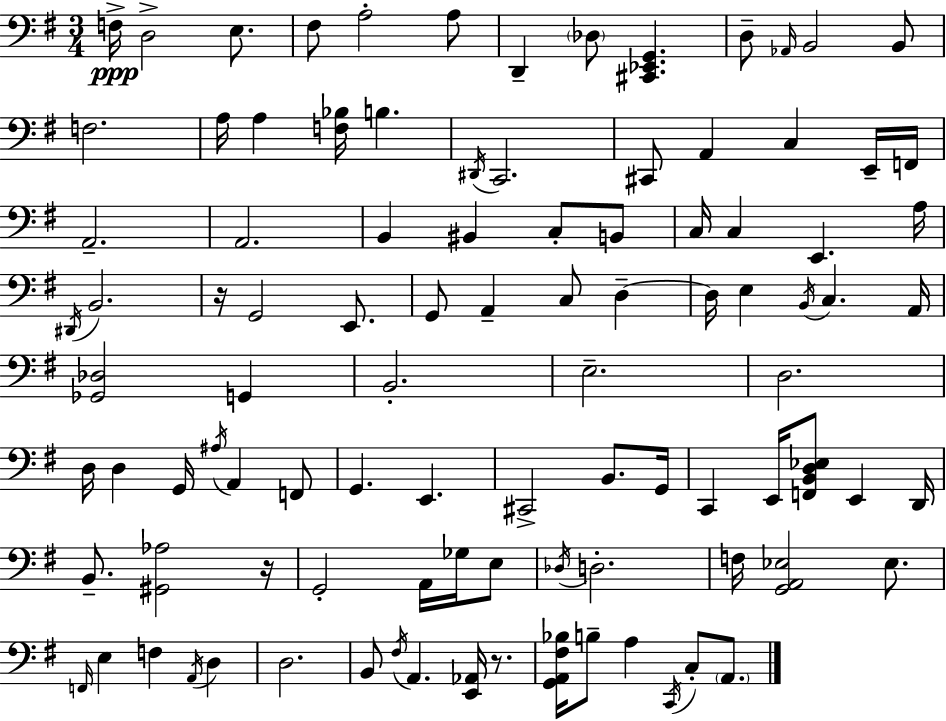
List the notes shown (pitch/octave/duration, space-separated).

F3/s D3/h E3/e. F#3/e A3/h A3/e D2/q Db3/e [C#2,Eb2,G2]/q. D3/e {Ab2/s} B2/h B2/e F3/h. A3/s A3/q [F3,Bb3]/s B3/q. {D#2/s} C2/h. C#2/e A2/q C3/q E2/s F2/s A2/h. A2/h. B2/q B#2/q C3/e B2/e C3/s C3/q E2/q. A3/s {D#2/s} B2/h. R/s G2/h E2/e. G2/e A2/q C3/e D3/q D3/s E3/q {B2/s} C3/q. A2/s [Gb2,Db3]/h G2/q B2/h. E3/h. D3/h. D3/s D3/q G2/s {A#3/s} A2/q F2/e G2/q. E2/q. C#2/h B2/e. G2/s C2/q E2/s [F2,B2,D3,Eb3]/e E2/q D2/s B2/e. [G#2,Ab3]/h R/s G2/h A2/s Gb3/s E3/e {Db3/s} D3/h. F3/s [G2,A2,Eb3]/h Eb3/e. {F2/s} E3/q F3/q {A2/s} D3/q D3/h. B2/e {F#3/s} A2/q. [E2,Ab2]/s R/e. [G2,A2,F#3,Bb3]/s B3/e A3/q {C2/s} C3/e A2/e.